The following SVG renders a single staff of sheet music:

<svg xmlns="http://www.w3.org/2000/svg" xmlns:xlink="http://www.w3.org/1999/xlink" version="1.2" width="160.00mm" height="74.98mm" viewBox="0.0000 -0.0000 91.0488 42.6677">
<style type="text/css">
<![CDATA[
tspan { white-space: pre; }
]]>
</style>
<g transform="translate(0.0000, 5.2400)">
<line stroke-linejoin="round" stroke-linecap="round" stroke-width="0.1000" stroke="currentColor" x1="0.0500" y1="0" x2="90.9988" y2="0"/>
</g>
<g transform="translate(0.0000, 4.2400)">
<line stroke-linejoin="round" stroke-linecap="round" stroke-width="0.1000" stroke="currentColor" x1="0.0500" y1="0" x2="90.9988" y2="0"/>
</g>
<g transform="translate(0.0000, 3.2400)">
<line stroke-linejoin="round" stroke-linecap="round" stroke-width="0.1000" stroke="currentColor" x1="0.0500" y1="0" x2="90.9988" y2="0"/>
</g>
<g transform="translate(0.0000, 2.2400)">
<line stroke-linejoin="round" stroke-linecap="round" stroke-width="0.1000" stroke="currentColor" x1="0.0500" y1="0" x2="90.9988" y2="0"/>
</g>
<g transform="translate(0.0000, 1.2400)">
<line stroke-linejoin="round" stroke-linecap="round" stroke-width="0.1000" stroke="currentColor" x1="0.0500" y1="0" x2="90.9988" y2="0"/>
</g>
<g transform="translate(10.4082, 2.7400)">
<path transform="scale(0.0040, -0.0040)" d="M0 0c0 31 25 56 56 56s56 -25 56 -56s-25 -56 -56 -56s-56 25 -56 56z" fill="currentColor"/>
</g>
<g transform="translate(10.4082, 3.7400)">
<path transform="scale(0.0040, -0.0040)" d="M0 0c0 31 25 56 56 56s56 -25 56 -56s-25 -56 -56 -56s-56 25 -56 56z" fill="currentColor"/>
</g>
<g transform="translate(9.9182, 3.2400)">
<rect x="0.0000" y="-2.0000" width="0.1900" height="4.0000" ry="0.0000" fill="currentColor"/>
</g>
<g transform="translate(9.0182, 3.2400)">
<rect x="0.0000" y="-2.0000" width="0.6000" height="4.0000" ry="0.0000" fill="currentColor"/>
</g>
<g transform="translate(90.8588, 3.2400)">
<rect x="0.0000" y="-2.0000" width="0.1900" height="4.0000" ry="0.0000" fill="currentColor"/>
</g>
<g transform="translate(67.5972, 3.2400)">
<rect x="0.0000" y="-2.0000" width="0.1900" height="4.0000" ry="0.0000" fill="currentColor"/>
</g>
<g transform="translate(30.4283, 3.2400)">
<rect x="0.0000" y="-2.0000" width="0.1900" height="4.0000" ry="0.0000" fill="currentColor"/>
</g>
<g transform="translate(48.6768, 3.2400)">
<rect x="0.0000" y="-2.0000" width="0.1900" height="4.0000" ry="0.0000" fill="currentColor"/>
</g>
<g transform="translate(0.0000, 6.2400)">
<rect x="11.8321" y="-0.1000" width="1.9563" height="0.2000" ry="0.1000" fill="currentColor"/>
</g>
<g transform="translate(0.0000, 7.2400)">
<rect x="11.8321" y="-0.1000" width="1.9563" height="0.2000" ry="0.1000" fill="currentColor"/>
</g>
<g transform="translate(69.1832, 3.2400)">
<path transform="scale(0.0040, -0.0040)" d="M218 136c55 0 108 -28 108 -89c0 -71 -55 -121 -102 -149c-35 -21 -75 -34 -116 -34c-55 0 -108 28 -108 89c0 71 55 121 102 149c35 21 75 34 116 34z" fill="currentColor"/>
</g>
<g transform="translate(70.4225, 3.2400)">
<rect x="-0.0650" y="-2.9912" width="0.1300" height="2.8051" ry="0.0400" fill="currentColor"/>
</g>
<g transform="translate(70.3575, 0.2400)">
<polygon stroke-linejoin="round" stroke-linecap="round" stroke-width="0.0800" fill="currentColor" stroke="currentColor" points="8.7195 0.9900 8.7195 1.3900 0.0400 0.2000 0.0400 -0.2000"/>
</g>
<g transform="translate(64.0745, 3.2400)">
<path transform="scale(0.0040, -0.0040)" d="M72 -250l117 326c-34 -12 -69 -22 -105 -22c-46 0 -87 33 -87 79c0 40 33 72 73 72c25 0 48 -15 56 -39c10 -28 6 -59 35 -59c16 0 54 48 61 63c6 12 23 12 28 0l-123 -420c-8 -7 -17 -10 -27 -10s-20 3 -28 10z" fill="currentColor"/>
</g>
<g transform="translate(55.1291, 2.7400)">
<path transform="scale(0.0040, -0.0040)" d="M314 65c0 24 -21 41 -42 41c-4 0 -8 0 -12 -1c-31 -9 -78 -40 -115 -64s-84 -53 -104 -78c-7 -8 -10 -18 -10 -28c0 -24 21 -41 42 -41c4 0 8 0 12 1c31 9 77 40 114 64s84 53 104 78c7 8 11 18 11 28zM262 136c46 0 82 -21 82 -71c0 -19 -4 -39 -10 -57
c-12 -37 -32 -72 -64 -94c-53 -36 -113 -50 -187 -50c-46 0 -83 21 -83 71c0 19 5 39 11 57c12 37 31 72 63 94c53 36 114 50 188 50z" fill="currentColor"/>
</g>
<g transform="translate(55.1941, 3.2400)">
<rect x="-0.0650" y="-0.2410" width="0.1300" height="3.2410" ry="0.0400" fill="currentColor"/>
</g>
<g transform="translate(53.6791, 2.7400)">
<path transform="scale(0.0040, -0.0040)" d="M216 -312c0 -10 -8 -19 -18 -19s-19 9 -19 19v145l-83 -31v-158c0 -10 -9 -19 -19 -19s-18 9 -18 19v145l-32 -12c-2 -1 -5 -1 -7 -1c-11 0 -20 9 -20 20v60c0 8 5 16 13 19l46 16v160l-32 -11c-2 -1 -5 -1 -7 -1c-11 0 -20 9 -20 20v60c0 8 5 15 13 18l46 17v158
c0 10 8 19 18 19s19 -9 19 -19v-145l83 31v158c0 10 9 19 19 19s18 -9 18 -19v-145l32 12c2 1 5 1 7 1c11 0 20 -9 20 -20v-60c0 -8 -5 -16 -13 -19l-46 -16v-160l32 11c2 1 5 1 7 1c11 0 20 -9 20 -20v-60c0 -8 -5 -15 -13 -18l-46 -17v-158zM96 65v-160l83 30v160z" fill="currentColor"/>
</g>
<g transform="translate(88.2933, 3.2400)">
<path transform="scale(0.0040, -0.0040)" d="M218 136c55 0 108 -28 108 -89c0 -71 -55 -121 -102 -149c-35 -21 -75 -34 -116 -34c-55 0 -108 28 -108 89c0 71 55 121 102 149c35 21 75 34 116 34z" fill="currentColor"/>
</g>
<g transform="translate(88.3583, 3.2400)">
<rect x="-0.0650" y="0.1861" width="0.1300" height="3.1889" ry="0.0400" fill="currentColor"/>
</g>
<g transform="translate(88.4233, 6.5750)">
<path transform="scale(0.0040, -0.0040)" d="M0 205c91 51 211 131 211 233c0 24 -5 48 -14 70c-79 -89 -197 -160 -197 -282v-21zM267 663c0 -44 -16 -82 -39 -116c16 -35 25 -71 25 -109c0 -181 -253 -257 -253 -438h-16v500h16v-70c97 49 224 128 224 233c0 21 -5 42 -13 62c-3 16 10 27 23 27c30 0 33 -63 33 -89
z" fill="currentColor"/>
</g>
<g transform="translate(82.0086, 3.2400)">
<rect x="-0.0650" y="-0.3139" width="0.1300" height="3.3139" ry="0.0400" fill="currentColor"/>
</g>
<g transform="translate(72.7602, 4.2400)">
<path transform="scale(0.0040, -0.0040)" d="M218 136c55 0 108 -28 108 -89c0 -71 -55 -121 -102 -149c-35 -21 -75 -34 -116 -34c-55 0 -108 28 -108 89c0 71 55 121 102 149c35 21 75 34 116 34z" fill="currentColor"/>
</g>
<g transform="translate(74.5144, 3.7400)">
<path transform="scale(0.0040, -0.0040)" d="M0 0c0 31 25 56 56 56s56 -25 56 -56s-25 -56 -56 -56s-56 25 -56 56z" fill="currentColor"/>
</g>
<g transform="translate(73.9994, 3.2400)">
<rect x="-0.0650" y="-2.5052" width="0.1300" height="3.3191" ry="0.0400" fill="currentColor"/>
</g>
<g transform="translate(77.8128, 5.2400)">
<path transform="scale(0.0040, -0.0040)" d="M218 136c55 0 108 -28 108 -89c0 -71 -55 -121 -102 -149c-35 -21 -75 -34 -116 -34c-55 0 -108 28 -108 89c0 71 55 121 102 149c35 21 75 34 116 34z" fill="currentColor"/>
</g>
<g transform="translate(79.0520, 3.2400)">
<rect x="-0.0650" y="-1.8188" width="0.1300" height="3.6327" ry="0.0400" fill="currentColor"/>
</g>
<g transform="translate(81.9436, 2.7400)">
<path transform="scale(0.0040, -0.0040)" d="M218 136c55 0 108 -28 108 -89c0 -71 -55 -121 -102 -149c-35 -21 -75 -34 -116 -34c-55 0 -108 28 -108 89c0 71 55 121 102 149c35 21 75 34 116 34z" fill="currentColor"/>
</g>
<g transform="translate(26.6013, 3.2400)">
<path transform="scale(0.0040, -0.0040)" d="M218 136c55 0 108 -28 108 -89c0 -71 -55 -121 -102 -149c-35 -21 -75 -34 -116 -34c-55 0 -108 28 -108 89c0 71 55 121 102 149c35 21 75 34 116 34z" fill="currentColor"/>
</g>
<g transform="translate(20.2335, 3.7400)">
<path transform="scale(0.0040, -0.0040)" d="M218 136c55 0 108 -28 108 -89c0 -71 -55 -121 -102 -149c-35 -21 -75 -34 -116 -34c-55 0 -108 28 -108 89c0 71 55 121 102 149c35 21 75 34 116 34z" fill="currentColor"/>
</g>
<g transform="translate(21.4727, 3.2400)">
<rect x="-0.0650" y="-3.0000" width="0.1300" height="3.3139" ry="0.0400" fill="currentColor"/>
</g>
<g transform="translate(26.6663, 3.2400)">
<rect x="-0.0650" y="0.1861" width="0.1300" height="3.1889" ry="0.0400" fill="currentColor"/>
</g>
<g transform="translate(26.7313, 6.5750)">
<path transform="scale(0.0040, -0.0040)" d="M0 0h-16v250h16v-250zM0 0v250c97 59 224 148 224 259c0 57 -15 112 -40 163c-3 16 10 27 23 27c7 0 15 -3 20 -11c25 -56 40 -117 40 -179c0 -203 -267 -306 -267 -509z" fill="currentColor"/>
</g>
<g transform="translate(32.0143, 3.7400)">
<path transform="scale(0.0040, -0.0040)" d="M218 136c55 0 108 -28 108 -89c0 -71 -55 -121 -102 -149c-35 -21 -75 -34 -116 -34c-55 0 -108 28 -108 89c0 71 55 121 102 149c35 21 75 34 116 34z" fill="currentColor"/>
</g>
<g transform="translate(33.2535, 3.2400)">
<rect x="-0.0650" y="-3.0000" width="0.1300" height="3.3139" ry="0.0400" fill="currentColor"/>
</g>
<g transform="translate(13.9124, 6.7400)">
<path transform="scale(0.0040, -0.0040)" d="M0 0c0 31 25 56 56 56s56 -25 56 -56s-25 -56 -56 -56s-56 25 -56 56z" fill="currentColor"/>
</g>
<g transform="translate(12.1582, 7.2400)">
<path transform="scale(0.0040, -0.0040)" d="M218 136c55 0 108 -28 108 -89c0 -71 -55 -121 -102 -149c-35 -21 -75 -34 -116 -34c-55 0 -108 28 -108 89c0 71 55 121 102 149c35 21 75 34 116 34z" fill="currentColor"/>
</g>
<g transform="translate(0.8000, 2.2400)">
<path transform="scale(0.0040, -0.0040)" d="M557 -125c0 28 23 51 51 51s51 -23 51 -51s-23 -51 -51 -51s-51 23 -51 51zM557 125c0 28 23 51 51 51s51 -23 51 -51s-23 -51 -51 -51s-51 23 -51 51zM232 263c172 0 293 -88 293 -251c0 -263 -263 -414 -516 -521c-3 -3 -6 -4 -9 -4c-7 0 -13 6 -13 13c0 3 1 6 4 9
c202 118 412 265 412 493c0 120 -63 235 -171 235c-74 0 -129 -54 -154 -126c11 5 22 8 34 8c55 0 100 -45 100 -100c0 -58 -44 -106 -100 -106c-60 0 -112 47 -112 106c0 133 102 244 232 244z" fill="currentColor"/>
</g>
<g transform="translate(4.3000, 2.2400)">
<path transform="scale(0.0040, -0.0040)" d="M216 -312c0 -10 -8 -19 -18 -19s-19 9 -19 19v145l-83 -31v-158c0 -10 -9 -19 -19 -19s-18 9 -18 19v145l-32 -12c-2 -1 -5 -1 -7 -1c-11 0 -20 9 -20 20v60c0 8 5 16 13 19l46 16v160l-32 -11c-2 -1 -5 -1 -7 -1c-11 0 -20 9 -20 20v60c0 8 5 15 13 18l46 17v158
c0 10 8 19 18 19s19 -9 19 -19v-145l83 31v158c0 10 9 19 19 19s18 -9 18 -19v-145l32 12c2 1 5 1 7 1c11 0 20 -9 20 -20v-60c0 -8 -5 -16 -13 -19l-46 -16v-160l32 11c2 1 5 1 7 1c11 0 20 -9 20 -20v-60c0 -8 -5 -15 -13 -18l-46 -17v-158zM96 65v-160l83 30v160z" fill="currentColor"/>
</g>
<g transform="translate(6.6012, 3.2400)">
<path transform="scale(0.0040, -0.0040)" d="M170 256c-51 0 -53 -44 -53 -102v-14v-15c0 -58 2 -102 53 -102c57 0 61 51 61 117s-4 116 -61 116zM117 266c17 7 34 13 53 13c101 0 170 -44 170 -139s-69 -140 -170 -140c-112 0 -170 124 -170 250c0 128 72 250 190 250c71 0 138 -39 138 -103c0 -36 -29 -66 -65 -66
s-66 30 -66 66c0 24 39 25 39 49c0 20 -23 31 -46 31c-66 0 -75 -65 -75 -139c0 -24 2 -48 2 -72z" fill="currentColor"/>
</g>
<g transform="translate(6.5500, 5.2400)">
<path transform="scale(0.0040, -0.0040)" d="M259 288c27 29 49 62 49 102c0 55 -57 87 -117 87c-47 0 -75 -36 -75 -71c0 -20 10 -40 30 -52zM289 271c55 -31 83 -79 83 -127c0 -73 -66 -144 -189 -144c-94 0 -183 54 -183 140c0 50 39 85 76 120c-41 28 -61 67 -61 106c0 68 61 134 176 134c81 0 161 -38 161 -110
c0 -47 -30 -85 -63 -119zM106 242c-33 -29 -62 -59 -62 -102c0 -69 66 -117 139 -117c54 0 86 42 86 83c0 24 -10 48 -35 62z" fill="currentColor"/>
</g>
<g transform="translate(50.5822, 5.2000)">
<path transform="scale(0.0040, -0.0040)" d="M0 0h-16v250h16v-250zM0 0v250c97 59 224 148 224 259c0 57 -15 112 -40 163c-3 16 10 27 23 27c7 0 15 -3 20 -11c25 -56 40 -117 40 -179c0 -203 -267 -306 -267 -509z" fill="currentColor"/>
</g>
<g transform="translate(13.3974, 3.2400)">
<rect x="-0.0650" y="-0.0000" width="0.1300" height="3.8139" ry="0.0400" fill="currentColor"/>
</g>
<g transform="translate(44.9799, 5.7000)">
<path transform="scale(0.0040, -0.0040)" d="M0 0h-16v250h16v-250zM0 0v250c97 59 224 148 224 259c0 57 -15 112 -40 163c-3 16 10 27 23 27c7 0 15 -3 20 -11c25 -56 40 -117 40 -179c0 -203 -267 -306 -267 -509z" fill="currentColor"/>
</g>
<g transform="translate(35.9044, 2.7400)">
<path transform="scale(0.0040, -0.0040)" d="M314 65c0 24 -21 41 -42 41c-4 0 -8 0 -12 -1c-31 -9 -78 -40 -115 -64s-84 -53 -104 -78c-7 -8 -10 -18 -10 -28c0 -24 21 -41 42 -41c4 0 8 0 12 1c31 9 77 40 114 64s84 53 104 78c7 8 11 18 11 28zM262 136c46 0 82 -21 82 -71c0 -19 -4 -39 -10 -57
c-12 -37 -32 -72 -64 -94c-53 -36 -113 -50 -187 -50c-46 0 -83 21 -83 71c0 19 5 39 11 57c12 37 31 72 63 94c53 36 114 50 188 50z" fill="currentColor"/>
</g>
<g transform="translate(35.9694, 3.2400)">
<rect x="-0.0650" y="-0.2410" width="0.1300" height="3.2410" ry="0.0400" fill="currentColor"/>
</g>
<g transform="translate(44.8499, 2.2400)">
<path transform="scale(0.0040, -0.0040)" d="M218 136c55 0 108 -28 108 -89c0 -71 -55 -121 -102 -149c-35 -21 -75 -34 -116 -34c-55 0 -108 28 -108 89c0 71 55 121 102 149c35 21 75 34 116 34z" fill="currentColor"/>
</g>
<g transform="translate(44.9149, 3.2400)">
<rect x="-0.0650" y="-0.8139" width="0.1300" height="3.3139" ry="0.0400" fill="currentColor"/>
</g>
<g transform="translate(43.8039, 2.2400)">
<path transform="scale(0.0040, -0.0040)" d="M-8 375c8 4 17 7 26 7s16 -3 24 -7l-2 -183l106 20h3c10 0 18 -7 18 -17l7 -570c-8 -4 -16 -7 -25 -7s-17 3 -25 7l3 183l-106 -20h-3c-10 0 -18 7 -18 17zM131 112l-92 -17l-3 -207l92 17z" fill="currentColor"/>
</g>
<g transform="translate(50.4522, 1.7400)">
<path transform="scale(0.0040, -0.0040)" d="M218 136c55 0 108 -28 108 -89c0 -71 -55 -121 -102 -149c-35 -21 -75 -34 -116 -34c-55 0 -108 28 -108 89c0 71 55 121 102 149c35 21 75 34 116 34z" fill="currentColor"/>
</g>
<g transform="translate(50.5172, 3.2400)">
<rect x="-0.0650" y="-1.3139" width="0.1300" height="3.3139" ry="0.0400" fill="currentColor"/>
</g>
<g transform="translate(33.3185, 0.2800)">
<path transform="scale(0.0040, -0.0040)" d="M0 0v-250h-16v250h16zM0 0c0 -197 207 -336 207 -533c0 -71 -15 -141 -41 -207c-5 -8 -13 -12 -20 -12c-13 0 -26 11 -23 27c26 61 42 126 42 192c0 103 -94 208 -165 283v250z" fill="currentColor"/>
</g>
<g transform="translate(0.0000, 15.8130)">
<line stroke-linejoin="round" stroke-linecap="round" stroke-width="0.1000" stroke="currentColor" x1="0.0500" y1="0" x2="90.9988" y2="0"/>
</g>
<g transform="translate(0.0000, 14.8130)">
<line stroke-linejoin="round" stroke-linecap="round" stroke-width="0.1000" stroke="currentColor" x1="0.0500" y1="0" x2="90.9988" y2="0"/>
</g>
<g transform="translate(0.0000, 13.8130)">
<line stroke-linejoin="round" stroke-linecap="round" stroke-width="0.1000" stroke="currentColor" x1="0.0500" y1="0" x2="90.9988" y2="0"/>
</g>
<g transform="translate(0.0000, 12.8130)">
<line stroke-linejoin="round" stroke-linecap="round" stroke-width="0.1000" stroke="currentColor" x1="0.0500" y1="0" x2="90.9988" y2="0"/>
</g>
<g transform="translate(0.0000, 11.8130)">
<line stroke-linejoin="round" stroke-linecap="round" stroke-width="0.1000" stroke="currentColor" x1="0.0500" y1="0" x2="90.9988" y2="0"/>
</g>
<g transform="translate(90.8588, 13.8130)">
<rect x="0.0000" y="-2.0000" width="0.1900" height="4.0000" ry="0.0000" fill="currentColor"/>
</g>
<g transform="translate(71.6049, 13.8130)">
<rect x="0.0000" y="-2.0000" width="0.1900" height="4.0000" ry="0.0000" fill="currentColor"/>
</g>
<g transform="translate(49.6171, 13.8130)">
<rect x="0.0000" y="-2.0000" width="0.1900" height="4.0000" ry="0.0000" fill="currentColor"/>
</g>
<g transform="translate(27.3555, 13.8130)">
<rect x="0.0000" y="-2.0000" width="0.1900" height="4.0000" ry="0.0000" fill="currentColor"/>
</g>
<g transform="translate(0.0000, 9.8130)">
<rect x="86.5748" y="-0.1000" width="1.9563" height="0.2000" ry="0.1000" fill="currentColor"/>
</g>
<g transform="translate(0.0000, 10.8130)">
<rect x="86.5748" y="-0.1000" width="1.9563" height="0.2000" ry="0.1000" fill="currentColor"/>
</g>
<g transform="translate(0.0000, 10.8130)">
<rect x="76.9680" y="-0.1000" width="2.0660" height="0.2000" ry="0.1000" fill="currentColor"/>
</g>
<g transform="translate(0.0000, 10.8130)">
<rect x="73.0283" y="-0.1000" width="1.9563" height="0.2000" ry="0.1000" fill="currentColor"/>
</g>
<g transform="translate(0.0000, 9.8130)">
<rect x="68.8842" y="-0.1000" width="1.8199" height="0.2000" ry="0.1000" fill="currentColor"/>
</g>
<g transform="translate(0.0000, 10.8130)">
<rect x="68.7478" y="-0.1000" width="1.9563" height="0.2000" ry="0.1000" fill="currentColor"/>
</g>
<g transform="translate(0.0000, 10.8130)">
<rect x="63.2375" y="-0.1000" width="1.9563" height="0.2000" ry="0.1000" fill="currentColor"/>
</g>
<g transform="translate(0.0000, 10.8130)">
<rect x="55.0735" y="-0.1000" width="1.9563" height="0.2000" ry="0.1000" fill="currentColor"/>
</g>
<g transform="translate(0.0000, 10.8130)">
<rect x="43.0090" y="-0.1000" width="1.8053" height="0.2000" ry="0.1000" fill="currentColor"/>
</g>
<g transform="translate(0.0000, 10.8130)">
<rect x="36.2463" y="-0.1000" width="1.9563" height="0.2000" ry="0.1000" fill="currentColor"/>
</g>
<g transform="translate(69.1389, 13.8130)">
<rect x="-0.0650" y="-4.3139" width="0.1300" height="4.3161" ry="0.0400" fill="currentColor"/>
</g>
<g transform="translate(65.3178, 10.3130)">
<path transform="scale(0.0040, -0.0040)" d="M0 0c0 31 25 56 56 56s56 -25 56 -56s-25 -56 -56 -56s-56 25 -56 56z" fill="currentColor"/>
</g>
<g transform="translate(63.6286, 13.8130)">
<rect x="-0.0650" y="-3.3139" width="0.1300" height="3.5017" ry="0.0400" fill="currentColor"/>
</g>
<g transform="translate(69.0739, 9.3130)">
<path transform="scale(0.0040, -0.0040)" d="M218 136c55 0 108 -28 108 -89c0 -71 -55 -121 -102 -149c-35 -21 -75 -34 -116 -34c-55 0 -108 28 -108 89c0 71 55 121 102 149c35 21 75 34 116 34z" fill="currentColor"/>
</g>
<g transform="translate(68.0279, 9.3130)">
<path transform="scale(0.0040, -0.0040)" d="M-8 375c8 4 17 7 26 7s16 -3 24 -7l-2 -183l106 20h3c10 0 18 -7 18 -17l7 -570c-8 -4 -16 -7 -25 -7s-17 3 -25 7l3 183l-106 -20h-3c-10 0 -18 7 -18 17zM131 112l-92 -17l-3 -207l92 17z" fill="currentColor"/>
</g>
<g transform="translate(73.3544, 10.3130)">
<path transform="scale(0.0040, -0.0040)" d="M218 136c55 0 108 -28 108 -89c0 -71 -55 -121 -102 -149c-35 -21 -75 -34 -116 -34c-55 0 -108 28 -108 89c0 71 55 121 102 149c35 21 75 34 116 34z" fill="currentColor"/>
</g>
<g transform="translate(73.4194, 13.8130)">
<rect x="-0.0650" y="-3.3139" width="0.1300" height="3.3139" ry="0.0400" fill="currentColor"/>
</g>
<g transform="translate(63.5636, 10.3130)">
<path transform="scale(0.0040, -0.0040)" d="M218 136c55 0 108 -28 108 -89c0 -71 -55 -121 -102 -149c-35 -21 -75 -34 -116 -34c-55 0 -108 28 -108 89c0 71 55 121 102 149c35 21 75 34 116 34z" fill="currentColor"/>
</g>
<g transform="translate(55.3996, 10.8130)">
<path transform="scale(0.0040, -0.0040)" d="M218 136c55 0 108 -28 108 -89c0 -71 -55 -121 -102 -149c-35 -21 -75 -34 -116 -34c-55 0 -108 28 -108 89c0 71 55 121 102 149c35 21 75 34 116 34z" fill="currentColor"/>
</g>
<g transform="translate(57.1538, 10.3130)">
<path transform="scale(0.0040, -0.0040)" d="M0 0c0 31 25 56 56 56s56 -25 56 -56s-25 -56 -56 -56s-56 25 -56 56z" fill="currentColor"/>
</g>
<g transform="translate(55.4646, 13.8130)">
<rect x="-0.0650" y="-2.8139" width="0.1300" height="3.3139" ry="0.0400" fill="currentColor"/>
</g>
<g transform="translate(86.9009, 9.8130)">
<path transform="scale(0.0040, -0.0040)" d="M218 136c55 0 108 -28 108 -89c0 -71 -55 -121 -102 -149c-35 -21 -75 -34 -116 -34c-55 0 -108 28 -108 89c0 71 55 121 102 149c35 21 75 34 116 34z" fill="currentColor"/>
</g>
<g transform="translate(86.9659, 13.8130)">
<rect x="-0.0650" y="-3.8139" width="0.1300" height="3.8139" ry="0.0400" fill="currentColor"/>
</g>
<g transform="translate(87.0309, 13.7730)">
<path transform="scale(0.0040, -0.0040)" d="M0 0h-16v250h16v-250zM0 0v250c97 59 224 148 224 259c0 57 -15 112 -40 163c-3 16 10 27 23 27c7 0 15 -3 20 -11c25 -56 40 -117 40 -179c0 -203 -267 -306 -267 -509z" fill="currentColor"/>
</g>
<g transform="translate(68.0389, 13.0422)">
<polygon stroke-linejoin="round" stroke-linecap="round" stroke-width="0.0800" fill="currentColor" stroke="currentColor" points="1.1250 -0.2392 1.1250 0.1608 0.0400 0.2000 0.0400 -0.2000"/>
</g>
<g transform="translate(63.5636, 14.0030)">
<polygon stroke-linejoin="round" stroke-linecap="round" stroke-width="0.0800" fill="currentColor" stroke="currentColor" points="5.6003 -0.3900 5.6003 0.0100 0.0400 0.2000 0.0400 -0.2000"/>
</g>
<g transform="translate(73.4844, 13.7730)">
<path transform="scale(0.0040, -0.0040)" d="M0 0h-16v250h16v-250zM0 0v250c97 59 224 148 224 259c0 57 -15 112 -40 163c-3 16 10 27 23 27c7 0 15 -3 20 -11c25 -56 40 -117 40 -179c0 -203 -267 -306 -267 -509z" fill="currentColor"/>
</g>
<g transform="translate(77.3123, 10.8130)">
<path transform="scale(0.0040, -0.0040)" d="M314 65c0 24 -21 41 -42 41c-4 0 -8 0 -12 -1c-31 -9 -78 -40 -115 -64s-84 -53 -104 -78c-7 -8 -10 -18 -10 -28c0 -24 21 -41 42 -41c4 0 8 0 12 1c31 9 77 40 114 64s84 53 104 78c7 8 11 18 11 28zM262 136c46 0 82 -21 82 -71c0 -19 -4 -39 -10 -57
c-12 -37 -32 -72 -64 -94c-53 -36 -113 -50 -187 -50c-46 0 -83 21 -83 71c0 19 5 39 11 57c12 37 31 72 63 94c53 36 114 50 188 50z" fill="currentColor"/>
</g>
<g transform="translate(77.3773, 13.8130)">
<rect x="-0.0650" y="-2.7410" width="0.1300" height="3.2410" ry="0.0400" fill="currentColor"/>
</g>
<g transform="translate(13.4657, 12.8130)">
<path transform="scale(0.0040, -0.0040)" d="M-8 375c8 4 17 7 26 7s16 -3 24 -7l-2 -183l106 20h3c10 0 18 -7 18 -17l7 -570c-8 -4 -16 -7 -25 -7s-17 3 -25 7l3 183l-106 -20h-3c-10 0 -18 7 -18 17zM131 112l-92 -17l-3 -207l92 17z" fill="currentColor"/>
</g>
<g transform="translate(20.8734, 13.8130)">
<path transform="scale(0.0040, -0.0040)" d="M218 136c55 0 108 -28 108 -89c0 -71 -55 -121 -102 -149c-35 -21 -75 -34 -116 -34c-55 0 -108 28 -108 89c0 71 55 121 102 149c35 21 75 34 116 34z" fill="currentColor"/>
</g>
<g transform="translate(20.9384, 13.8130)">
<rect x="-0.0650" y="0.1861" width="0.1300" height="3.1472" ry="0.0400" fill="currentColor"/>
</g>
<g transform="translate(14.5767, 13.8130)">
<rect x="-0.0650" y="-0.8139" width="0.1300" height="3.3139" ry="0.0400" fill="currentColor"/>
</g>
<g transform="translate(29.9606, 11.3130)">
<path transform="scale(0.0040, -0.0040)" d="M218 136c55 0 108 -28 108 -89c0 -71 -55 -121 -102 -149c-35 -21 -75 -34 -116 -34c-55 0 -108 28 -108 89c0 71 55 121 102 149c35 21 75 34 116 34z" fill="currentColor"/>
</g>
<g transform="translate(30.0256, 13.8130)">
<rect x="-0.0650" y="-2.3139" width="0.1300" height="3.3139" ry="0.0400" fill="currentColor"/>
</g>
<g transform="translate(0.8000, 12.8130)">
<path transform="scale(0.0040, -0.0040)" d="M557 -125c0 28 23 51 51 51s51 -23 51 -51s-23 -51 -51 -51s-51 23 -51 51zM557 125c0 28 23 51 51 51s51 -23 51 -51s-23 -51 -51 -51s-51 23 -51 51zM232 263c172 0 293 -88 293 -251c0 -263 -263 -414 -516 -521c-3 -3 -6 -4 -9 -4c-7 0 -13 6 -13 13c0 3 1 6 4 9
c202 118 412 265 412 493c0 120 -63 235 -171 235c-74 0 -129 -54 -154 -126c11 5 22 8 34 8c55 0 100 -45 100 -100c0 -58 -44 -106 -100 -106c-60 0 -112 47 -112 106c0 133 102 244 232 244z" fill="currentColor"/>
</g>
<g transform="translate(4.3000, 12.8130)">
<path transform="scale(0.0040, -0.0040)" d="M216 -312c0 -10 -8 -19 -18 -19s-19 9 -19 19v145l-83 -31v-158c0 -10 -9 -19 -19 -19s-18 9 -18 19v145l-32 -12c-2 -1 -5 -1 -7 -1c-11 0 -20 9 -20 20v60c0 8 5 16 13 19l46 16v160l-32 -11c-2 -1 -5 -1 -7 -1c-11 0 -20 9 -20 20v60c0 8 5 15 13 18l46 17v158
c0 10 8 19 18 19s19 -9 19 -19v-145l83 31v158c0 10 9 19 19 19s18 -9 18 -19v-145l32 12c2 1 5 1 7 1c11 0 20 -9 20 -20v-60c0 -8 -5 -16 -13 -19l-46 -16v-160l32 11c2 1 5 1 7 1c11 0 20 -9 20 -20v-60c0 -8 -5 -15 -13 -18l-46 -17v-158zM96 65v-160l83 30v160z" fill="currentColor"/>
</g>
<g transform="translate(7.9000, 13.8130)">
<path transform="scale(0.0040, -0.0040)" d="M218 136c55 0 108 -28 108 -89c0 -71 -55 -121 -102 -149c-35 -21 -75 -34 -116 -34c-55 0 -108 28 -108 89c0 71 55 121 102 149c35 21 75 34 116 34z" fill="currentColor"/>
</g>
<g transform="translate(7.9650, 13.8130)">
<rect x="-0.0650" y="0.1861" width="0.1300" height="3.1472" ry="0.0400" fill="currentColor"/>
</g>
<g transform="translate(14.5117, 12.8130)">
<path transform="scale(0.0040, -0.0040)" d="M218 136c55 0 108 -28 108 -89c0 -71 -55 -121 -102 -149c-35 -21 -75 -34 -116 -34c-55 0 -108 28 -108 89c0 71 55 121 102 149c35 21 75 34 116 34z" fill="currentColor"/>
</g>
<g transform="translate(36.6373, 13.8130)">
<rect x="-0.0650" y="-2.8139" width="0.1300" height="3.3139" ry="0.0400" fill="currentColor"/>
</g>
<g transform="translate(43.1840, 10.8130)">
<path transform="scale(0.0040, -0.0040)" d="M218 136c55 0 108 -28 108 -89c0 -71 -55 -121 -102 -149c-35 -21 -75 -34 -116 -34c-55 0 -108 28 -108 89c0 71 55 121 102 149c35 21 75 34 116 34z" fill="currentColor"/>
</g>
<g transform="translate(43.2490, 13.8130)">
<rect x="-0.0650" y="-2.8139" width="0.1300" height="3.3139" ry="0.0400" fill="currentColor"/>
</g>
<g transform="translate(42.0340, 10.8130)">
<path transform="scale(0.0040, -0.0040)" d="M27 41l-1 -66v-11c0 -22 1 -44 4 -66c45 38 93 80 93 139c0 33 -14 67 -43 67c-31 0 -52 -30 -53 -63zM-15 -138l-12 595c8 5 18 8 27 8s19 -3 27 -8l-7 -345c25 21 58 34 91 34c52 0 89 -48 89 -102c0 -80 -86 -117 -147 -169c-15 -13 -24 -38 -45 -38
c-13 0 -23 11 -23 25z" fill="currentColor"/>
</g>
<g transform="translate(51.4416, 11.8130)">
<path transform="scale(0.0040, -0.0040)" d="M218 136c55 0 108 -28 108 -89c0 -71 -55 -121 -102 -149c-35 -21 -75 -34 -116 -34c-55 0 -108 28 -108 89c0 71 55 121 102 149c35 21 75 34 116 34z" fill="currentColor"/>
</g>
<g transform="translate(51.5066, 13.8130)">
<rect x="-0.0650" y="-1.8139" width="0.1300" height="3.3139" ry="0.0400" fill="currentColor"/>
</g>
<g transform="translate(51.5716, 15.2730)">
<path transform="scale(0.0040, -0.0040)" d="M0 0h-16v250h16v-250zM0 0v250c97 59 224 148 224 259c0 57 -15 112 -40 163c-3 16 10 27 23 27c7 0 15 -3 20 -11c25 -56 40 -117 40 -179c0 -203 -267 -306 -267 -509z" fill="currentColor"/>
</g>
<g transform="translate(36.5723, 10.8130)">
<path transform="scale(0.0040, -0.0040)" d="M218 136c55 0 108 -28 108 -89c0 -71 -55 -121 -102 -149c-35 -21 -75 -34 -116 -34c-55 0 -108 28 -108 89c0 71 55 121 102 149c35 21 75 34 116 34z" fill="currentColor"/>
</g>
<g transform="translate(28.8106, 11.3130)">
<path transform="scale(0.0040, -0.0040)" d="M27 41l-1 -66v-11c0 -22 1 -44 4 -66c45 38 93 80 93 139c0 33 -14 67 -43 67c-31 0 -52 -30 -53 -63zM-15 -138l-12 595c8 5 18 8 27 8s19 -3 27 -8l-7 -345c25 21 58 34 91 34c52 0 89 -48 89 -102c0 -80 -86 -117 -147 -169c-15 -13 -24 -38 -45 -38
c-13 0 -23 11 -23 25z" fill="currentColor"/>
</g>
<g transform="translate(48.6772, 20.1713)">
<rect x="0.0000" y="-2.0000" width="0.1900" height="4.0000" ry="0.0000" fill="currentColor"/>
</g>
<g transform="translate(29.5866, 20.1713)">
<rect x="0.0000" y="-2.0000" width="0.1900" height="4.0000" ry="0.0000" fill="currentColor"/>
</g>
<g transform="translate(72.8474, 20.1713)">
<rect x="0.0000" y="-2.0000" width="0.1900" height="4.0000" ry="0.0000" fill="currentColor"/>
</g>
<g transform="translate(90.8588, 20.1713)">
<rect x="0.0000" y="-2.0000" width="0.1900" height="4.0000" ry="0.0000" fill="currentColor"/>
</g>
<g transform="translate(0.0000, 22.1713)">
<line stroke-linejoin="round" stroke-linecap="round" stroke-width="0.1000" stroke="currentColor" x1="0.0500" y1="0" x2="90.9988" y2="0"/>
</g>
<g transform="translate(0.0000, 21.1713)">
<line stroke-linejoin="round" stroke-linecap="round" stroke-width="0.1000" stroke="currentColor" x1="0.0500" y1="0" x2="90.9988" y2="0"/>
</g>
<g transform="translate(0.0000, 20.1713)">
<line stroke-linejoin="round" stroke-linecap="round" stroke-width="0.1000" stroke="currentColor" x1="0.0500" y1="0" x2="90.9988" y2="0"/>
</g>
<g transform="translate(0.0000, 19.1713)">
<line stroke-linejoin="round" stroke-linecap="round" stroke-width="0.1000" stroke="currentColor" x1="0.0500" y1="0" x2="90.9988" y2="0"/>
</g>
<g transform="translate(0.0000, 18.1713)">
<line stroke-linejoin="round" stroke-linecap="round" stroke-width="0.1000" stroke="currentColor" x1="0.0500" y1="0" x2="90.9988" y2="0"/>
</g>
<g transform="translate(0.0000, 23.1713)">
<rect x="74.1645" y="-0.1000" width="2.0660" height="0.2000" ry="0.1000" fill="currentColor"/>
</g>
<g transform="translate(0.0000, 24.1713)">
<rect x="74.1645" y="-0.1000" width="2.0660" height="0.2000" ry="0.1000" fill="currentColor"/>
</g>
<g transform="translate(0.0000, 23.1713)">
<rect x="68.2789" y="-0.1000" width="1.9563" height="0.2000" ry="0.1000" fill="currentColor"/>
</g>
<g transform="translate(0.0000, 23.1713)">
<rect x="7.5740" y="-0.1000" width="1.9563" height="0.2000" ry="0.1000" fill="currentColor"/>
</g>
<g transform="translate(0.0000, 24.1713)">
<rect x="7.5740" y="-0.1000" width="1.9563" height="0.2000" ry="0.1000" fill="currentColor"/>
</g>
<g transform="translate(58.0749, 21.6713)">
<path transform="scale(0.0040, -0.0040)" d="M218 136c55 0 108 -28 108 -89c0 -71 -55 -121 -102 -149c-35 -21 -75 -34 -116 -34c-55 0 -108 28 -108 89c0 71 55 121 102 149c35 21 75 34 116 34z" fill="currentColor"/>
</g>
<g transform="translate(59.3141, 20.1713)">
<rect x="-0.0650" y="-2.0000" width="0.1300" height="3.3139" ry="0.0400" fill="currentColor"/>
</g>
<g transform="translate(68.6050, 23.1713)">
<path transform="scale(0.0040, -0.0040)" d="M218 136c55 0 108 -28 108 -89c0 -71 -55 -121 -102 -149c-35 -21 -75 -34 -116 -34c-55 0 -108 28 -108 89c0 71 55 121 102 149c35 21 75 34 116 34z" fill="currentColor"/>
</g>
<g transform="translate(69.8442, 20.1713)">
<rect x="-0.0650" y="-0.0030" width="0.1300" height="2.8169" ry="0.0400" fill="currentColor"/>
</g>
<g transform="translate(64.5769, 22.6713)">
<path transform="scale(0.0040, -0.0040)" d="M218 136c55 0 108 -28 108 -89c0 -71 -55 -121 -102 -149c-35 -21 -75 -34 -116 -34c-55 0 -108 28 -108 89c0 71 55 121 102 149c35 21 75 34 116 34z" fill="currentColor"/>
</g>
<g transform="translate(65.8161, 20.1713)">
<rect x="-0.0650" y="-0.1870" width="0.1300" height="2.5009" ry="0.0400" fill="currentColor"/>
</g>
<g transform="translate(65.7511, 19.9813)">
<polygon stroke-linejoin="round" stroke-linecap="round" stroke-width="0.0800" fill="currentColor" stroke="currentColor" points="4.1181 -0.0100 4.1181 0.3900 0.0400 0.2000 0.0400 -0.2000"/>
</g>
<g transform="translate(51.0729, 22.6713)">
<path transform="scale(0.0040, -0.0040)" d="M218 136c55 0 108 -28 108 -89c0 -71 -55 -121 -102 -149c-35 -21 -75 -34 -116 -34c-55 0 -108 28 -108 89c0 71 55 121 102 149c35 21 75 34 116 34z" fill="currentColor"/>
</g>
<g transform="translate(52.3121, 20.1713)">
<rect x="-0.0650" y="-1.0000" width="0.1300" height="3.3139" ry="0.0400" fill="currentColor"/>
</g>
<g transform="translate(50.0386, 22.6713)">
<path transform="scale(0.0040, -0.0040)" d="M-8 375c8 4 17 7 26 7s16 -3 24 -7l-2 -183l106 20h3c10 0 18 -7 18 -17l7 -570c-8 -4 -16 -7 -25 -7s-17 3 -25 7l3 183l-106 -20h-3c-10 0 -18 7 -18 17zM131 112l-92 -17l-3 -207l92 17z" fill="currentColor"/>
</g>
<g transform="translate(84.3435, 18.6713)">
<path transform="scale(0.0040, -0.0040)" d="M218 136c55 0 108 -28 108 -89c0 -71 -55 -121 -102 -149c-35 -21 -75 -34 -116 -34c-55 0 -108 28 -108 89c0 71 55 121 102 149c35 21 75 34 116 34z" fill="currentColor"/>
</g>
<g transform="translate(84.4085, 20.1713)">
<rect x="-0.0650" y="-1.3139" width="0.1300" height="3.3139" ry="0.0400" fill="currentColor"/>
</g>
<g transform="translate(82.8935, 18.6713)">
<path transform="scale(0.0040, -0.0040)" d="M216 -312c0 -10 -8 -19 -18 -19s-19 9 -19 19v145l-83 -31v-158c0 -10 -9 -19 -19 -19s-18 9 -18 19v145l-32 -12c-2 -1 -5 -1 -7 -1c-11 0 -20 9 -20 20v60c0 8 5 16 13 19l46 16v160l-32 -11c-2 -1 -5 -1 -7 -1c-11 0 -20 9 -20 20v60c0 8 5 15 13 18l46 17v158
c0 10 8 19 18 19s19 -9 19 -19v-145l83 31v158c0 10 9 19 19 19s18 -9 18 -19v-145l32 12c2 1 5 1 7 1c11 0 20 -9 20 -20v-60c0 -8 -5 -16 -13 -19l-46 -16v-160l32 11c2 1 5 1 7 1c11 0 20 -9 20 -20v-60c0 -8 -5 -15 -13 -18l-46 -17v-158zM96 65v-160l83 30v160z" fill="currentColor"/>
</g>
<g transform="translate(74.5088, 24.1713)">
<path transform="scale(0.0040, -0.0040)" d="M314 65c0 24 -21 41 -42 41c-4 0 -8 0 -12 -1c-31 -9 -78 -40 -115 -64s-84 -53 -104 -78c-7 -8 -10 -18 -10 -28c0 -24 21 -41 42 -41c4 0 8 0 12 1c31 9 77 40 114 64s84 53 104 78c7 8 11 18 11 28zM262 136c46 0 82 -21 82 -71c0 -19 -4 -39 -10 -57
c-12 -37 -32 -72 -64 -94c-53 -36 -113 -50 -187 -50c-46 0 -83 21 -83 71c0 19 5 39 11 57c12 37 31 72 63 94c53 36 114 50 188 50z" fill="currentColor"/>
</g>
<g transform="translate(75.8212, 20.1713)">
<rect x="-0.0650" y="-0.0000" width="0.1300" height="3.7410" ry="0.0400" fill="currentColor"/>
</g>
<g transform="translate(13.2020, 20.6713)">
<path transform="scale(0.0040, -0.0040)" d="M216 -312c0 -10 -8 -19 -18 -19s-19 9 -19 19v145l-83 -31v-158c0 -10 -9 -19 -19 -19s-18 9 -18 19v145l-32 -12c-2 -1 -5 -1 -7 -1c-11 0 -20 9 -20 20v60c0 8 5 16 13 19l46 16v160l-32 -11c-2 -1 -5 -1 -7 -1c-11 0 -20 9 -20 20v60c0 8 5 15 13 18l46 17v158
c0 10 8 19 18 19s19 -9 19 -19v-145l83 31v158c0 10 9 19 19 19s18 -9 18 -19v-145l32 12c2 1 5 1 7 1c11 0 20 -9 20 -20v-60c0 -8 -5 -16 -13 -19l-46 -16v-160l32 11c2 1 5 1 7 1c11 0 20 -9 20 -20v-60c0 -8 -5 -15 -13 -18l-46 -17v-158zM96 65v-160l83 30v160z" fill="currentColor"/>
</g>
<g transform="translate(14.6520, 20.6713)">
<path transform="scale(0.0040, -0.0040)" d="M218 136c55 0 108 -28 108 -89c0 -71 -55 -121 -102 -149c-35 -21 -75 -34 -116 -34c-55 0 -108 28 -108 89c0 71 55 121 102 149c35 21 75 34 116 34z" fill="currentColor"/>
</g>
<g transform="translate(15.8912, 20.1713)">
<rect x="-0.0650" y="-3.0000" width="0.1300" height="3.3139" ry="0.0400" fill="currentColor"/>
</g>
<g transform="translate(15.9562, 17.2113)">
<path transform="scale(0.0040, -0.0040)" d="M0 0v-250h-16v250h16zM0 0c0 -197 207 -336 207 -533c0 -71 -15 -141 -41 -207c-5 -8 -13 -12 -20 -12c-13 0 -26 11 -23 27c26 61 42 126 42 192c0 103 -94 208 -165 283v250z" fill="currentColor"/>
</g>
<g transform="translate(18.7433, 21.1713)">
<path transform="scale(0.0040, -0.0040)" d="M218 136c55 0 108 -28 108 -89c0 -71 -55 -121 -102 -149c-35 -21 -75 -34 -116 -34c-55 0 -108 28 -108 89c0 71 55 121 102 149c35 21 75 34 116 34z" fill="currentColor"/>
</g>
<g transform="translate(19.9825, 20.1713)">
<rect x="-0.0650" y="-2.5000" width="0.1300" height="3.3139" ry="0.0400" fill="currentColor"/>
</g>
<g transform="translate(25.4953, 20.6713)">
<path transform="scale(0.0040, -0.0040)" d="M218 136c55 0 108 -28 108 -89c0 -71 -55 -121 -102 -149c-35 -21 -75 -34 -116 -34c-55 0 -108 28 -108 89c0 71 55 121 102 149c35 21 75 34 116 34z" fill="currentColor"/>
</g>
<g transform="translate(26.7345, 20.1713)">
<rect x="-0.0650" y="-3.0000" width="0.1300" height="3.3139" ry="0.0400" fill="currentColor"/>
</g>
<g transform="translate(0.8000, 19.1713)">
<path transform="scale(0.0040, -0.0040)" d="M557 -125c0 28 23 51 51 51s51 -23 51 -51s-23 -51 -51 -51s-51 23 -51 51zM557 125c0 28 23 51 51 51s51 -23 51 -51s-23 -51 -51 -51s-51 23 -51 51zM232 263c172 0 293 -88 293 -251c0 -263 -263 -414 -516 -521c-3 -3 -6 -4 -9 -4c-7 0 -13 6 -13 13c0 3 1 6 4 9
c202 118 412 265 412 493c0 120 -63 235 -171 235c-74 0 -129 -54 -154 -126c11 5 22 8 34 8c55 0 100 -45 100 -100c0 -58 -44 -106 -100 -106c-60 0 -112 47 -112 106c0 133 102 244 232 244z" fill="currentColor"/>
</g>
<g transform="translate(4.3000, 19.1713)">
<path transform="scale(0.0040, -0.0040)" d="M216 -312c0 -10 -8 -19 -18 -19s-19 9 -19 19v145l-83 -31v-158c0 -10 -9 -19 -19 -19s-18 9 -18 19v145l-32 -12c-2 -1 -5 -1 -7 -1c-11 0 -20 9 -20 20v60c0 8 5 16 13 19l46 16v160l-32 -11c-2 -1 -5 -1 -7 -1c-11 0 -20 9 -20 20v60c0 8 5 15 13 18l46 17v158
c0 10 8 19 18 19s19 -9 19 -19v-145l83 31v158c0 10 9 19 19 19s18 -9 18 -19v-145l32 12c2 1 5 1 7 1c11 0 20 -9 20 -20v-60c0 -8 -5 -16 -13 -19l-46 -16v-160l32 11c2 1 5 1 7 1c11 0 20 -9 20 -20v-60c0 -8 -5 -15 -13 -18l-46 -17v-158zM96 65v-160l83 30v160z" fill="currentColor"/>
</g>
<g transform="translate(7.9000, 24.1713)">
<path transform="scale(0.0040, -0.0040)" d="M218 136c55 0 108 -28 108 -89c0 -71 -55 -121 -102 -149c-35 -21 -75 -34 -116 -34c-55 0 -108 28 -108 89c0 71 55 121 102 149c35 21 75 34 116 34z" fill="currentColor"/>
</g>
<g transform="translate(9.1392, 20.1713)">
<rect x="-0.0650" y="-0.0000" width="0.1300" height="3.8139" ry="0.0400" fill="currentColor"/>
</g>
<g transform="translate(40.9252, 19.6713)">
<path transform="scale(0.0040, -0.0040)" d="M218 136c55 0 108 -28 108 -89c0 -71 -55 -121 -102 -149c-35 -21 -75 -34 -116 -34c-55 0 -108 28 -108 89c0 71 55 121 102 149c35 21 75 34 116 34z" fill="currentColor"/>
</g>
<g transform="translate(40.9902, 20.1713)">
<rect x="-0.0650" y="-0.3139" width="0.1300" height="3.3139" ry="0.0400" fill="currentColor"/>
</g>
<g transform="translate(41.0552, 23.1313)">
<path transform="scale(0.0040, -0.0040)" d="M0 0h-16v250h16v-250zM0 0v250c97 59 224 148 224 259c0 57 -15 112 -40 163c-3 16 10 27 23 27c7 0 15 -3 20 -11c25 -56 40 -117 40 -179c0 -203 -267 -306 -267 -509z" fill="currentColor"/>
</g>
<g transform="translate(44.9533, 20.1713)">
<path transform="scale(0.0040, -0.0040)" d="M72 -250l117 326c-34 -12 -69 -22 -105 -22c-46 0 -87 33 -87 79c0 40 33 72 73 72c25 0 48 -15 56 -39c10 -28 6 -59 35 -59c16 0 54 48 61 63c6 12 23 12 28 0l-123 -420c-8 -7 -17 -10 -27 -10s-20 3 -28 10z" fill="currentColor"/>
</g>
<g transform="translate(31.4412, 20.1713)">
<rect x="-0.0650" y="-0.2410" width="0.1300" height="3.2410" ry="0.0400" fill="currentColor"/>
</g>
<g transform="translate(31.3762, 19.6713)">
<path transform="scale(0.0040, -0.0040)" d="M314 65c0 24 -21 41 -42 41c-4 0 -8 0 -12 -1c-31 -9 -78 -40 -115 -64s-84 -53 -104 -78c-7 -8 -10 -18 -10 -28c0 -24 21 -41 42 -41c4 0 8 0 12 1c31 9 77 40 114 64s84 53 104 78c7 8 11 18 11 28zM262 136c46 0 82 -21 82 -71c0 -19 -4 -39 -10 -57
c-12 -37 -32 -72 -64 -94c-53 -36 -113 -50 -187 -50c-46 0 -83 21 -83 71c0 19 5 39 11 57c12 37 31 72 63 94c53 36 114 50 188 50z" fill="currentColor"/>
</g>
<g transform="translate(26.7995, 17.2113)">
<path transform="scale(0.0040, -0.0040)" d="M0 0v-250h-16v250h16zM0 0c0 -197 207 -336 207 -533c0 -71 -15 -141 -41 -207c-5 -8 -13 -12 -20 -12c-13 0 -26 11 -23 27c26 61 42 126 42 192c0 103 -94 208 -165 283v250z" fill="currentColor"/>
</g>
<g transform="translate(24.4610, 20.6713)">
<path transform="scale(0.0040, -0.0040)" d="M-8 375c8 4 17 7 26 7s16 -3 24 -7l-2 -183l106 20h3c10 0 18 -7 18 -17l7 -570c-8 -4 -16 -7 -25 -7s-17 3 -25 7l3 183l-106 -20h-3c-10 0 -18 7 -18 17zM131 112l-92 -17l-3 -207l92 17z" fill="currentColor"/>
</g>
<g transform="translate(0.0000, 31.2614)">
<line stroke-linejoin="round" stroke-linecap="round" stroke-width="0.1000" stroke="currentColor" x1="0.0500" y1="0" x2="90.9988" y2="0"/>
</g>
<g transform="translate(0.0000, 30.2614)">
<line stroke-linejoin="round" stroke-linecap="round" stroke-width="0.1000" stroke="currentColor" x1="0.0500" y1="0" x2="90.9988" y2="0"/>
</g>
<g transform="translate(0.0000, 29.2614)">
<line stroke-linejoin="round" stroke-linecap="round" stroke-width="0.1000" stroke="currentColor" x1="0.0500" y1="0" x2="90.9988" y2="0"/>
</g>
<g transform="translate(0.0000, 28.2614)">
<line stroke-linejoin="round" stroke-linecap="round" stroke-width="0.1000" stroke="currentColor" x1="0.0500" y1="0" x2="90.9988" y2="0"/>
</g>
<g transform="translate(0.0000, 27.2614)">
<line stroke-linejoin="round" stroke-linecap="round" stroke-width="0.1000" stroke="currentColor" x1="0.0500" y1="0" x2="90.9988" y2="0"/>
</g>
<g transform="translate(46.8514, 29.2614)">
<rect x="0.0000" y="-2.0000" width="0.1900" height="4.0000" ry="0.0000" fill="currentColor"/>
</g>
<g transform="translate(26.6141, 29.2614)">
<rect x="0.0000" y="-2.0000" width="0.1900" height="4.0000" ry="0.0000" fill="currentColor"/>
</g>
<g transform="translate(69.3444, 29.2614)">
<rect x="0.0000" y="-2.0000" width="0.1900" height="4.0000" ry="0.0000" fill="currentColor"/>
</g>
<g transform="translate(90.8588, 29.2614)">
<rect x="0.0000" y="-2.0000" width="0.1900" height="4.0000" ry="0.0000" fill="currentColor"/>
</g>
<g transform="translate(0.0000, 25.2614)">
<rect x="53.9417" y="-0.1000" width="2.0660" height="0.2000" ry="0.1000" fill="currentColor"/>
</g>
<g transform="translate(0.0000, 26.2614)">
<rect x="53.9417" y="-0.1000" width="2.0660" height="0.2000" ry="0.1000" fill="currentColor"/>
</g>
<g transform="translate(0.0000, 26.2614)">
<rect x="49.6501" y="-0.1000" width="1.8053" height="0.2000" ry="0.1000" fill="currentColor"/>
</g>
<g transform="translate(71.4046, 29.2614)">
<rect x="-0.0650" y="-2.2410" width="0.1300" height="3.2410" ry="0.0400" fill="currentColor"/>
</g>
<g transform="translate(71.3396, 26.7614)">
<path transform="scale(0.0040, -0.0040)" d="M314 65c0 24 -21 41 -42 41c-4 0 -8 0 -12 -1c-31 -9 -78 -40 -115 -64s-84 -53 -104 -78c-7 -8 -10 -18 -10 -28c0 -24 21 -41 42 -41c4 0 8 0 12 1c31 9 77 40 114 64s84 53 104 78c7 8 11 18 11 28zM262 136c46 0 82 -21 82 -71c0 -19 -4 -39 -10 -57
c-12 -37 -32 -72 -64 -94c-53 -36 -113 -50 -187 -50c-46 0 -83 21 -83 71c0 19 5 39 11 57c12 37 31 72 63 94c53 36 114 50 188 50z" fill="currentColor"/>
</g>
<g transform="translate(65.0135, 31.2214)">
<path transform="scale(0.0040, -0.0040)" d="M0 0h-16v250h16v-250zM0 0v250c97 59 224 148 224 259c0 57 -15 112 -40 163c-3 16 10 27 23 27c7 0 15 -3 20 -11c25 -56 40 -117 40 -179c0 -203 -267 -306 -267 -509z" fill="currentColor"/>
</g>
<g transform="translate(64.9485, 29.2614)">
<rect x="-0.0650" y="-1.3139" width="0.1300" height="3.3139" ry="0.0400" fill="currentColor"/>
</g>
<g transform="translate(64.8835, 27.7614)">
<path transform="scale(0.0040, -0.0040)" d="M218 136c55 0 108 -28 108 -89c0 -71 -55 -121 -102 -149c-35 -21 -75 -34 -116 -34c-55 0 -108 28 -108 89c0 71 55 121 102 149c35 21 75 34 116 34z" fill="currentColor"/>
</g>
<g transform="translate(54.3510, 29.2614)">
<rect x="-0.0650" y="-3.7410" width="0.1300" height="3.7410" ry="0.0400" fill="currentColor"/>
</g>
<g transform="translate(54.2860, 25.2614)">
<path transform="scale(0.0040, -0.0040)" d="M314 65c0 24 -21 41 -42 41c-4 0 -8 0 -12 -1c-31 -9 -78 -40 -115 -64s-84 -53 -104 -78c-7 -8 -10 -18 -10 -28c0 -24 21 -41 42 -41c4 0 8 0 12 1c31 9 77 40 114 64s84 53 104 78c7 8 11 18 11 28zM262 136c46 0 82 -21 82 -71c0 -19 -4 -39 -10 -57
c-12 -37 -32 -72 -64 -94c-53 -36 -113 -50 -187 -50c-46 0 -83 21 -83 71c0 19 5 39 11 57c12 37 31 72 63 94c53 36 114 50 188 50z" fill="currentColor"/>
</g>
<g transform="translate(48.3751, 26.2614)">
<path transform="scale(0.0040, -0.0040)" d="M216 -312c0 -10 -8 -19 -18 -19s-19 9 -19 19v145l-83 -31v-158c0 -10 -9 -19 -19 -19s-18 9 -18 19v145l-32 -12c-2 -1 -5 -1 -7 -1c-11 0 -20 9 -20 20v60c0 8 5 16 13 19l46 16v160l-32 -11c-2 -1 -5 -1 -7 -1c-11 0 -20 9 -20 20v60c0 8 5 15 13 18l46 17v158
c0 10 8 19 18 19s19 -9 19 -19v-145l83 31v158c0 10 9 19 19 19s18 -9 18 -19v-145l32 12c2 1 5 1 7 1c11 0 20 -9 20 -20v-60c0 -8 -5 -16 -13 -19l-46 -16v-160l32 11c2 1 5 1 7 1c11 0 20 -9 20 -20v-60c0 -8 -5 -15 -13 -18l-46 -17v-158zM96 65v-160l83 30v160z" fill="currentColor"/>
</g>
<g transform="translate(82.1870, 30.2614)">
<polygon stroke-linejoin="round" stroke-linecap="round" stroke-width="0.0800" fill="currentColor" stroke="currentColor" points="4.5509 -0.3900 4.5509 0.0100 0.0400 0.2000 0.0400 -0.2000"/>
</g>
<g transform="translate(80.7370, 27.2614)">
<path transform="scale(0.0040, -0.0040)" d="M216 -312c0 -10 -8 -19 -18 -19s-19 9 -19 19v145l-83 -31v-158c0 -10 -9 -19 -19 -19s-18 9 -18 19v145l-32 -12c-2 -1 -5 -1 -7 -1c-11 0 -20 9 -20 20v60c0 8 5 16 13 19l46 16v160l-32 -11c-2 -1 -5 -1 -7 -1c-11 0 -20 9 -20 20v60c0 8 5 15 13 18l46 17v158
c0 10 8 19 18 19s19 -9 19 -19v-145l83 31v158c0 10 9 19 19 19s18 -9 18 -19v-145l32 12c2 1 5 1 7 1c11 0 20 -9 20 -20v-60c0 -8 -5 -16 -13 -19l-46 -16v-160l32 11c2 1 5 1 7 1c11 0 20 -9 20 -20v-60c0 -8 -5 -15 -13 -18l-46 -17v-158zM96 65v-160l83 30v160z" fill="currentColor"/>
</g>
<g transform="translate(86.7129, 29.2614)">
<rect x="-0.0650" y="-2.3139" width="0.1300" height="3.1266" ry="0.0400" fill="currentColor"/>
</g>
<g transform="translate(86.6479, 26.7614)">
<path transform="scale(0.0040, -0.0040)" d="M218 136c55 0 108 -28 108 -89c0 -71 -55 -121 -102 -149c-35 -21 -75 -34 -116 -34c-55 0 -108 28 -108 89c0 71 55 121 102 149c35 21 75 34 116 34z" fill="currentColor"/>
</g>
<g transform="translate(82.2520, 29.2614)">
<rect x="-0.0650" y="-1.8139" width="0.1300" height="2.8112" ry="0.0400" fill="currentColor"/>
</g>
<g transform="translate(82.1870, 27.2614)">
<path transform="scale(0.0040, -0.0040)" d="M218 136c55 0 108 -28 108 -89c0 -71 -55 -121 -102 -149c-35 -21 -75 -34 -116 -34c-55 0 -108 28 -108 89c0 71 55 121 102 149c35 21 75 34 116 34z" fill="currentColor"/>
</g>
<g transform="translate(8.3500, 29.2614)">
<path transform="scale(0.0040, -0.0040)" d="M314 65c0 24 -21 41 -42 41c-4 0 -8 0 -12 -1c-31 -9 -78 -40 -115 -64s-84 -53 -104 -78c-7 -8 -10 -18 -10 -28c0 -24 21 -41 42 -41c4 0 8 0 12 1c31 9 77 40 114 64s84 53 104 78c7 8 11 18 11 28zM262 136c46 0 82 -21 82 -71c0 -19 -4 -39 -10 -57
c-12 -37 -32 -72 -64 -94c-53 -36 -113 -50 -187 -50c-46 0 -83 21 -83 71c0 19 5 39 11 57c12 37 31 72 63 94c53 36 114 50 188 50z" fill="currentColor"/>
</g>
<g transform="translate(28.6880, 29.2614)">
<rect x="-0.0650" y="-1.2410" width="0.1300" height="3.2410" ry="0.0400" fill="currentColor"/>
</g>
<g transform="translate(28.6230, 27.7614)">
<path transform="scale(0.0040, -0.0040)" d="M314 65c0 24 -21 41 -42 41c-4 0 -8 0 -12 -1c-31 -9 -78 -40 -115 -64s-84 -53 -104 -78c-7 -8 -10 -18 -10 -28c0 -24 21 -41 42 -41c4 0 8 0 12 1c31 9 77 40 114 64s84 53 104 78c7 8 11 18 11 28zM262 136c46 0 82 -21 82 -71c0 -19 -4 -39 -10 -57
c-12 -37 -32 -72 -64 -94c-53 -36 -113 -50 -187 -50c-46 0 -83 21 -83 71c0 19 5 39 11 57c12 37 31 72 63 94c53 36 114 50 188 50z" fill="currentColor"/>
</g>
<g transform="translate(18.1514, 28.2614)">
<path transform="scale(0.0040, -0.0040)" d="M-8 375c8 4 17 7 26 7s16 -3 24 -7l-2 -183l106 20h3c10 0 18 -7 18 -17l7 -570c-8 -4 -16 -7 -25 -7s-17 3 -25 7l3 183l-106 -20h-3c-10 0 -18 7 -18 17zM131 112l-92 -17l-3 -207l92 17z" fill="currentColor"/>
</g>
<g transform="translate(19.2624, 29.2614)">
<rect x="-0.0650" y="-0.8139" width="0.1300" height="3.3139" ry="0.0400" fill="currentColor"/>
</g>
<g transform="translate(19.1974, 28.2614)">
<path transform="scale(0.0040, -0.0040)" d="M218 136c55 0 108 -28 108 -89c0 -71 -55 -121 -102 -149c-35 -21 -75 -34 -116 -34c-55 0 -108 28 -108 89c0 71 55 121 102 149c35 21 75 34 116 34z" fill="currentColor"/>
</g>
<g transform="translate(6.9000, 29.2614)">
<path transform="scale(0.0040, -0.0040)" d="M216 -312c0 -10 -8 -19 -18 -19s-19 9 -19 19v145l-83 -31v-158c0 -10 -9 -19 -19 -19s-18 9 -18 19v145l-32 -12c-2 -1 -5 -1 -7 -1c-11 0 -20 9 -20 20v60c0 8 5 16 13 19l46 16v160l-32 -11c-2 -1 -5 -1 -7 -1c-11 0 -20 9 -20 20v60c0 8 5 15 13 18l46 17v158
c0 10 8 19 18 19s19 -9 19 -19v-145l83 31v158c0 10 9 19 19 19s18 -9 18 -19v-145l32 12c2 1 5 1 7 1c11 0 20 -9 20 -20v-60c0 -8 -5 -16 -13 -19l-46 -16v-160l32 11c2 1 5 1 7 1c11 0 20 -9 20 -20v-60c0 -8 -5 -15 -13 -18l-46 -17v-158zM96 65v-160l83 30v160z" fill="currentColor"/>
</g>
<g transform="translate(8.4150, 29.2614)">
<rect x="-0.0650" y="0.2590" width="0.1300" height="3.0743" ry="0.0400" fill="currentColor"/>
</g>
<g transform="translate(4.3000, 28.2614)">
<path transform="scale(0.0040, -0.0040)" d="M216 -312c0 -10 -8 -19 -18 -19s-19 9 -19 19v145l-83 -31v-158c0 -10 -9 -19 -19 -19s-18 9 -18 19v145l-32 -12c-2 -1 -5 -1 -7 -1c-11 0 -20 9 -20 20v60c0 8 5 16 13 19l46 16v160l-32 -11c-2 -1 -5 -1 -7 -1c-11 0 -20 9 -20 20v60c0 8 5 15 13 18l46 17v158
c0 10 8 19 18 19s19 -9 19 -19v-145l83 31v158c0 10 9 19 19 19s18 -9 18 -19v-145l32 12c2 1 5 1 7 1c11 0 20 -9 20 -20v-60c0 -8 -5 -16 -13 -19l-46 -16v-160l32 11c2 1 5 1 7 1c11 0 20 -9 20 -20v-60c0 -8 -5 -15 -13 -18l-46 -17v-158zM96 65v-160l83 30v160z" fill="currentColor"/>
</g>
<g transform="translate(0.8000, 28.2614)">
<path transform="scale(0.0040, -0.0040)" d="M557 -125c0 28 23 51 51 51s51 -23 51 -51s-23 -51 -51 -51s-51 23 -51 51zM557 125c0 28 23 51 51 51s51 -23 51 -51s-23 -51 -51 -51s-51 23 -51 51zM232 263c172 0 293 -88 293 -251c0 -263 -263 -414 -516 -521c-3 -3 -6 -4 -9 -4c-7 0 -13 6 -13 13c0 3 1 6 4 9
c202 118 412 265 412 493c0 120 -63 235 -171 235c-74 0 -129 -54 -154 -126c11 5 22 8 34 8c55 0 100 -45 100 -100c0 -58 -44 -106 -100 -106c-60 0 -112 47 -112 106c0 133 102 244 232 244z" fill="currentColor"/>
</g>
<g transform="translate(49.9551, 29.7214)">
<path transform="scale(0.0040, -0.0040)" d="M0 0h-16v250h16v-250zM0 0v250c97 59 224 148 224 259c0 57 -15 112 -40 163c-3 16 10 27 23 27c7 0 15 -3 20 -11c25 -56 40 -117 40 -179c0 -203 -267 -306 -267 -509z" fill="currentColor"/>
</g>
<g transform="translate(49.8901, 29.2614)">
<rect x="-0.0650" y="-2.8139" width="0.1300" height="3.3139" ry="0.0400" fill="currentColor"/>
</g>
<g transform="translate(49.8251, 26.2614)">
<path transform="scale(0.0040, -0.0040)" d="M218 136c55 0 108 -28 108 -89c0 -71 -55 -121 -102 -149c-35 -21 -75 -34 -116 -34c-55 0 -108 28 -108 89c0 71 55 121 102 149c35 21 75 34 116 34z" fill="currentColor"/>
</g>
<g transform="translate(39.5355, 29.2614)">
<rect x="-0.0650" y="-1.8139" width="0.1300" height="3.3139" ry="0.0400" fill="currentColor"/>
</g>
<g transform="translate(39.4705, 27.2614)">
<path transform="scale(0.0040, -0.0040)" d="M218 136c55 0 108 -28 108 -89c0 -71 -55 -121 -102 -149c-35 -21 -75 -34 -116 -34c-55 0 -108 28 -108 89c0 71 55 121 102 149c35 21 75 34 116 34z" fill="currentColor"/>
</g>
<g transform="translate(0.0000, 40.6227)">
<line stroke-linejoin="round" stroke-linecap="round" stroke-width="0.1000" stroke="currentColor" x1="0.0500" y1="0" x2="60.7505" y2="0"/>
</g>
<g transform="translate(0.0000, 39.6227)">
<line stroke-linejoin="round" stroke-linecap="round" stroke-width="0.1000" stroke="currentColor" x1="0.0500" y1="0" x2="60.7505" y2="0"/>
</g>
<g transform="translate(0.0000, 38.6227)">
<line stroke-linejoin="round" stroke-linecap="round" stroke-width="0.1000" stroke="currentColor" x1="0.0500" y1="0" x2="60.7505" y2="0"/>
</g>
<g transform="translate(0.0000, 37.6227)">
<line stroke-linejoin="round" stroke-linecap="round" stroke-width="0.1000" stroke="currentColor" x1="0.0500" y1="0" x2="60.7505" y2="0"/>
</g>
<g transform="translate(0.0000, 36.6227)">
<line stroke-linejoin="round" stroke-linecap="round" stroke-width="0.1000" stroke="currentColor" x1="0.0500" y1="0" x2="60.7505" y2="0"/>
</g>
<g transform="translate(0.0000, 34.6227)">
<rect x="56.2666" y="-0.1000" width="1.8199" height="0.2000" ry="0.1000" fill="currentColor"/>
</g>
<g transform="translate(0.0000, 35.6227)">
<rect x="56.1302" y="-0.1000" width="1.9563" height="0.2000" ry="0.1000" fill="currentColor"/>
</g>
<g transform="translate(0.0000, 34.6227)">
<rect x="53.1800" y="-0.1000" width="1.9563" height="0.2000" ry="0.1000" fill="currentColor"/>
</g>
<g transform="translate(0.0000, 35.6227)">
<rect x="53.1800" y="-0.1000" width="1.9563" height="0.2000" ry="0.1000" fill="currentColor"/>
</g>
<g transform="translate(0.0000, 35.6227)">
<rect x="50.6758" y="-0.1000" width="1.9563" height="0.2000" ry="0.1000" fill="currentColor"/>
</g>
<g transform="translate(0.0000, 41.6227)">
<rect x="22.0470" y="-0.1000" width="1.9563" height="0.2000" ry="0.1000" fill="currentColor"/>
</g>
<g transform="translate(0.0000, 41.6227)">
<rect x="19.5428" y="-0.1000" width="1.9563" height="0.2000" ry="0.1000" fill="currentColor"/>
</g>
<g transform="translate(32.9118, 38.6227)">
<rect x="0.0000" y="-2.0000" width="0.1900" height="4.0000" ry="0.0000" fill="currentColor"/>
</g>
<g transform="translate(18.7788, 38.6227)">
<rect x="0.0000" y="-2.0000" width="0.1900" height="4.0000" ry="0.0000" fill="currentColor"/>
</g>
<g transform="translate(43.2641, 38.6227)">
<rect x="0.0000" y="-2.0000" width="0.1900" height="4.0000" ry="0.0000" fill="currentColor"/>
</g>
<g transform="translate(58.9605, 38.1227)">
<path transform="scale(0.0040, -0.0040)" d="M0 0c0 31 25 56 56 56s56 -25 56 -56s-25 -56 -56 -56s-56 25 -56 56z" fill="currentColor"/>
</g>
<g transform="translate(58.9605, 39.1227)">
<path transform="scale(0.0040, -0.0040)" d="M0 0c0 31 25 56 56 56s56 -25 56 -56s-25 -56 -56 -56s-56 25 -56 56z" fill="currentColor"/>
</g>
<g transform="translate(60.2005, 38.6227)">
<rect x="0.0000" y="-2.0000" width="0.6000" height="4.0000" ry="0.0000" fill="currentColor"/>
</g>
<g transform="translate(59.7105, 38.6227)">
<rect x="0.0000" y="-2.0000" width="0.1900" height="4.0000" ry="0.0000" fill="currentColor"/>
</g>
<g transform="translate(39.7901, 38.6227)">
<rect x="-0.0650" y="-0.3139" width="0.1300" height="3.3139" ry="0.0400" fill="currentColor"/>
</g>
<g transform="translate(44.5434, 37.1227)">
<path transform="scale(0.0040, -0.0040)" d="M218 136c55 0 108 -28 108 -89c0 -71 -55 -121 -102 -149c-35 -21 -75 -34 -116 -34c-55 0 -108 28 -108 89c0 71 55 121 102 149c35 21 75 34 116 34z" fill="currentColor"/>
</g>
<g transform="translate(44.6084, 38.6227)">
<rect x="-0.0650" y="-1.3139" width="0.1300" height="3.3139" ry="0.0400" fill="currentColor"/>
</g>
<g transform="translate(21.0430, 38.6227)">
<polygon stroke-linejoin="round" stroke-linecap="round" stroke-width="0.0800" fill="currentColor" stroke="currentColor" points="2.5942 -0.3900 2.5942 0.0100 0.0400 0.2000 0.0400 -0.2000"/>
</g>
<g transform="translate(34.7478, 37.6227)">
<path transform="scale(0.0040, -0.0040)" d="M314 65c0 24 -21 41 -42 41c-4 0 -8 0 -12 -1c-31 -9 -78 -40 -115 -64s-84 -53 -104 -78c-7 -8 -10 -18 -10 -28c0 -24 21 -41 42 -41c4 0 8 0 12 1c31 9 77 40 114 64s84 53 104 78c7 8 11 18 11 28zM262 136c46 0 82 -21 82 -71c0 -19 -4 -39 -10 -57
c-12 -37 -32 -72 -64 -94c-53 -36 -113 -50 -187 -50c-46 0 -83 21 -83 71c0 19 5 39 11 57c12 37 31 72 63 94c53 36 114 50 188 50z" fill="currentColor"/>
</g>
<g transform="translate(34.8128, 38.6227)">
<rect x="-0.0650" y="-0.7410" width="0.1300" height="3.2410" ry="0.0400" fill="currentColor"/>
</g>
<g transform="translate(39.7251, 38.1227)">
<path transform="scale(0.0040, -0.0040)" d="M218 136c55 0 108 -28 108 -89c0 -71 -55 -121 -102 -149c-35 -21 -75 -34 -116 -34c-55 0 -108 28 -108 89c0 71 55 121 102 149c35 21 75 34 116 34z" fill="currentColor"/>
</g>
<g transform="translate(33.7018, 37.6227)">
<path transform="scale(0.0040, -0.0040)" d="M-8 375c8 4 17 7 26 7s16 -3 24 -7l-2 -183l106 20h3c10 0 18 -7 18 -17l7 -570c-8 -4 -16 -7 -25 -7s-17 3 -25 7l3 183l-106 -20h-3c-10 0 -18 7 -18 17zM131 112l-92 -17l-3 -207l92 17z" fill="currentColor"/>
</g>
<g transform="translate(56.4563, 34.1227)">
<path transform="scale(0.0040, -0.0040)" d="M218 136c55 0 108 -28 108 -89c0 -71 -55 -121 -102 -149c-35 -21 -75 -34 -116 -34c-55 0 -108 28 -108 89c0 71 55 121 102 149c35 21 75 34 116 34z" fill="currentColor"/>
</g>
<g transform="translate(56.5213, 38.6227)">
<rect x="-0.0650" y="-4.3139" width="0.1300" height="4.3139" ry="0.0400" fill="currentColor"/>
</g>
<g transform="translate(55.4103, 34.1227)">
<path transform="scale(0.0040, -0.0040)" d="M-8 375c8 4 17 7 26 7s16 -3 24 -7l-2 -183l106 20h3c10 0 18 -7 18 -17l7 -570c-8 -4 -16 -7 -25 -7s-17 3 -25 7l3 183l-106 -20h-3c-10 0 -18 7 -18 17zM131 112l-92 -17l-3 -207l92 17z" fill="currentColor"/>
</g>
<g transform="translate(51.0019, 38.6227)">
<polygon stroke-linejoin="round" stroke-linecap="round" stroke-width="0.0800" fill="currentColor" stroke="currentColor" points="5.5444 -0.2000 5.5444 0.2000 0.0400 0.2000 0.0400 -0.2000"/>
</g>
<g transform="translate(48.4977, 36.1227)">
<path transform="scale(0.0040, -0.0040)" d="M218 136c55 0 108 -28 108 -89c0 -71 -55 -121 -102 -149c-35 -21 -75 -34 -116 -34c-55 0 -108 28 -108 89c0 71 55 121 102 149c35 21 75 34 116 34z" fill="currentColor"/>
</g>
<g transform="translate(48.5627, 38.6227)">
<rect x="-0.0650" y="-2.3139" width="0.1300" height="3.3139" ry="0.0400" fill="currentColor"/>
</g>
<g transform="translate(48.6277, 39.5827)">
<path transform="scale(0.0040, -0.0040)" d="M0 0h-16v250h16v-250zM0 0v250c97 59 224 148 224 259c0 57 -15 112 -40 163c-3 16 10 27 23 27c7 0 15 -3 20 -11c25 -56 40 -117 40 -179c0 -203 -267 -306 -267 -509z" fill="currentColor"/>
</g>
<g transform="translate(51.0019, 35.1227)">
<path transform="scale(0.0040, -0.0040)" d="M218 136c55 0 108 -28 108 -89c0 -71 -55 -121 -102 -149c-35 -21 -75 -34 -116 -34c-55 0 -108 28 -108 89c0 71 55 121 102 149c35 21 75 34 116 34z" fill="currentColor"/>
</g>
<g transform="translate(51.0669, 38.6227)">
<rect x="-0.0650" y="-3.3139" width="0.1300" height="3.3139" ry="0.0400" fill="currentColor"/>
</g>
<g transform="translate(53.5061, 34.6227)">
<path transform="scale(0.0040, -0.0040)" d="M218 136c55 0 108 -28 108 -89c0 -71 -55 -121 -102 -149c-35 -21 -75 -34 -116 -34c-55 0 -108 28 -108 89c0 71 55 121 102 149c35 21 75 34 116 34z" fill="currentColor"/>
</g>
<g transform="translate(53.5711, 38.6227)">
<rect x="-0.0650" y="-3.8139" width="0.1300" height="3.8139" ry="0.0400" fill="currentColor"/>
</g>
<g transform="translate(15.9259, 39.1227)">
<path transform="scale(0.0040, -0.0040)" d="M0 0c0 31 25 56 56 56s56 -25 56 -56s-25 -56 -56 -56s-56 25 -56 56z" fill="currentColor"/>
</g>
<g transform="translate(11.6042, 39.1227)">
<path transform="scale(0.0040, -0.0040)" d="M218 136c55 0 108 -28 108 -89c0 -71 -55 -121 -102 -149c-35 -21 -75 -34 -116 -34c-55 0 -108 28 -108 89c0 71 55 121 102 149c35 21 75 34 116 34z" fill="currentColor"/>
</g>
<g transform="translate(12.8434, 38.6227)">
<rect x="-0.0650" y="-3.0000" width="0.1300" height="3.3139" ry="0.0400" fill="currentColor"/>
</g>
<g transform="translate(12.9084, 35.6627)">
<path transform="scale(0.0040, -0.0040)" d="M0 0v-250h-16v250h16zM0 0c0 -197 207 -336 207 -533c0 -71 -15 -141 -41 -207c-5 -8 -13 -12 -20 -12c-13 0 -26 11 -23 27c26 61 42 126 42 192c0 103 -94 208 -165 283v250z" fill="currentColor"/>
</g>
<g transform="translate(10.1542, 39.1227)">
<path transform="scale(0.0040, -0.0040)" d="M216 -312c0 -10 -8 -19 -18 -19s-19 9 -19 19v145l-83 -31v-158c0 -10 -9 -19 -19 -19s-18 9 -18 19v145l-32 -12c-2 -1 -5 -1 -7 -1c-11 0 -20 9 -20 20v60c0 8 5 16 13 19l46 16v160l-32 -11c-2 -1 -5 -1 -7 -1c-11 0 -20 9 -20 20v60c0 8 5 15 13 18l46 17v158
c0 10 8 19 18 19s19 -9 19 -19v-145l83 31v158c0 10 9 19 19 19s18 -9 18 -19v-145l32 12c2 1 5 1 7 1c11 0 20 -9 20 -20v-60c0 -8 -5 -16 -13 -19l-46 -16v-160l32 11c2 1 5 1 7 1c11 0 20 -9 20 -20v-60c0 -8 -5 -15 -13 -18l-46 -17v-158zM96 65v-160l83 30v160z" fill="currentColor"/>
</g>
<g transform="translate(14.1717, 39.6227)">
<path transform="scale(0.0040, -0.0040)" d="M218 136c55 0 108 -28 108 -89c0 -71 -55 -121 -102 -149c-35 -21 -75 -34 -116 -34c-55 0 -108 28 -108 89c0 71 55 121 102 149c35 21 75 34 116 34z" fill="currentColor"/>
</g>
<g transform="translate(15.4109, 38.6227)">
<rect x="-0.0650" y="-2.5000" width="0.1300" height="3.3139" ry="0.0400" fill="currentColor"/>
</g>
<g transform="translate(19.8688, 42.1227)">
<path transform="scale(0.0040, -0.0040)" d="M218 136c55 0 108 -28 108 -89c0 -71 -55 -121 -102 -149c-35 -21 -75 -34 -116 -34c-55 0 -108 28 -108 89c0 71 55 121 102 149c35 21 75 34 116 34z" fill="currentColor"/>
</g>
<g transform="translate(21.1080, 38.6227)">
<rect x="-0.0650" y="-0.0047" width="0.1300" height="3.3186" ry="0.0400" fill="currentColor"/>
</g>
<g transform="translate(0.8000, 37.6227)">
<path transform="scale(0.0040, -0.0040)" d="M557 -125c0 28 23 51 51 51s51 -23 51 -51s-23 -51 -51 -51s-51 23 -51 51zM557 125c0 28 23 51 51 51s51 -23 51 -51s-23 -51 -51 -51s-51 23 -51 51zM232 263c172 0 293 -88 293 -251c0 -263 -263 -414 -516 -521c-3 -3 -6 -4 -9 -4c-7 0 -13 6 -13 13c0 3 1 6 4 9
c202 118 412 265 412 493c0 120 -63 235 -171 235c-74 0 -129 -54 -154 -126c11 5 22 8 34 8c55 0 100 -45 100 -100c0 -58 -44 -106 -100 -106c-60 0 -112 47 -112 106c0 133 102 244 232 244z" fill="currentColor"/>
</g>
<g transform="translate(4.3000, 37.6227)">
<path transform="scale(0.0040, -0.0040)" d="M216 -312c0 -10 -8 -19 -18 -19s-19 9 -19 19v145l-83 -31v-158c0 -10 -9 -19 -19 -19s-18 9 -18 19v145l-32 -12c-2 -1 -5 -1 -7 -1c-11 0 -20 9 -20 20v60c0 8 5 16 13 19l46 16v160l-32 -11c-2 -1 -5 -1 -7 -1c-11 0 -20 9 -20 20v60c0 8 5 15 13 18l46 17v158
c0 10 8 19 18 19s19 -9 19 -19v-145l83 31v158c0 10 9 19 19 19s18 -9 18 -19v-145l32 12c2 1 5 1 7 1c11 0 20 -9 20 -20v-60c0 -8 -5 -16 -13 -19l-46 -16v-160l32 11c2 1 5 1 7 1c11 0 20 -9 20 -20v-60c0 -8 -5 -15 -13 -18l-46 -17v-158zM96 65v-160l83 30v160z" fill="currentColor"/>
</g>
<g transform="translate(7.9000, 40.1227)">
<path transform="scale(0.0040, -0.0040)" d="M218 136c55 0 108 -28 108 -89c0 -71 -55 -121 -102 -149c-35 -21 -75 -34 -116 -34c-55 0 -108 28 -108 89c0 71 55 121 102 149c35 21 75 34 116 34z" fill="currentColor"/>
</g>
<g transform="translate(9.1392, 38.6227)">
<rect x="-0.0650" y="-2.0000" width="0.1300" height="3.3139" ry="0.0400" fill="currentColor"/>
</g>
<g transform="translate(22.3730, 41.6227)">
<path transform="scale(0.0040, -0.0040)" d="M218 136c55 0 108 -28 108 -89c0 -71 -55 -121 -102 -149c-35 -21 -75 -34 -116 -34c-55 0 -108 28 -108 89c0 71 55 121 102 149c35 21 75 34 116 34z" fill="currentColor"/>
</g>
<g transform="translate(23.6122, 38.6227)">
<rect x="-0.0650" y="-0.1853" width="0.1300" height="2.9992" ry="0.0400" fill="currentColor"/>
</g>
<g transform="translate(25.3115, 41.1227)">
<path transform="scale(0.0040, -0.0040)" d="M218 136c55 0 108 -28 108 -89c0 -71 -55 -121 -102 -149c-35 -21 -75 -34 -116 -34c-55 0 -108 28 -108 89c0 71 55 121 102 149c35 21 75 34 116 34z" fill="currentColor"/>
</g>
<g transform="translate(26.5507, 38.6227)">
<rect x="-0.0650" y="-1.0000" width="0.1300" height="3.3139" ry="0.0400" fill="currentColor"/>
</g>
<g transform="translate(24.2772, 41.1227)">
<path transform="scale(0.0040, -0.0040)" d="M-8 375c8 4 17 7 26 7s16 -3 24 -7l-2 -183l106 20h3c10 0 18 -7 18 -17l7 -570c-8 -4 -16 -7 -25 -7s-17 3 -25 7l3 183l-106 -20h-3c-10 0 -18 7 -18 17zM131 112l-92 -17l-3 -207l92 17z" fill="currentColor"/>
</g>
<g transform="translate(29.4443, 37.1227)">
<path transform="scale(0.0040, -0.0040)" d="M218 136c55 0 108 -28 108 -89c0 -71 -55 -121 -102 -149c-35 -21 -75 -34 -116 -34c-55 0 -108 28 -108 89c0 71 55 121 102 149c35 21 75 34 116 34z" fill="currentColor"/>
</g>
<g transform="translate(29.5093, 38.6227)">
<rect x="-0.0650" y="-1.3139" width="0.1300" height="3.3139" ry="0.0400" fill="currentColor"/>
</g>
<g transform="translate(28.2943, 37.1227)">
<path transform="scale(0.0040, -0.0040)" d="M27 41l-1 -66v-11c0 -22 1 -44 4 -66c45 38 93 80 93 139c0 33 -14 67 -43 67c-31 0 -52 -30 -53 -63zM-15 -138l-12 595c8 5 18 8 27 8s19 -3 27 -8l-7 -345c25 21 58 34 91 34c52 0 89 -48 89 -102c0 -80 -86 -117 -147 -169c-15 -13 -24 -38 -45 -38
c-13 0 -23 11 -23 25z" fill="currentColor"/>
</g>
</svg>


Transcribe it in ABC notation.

X:1
T:
M:6/8
L:1/8
K:G clef=bass
|: C,,3 C,2 D, | C, E,4 =F, | G, ^E,4 z | D, B,,3/2 G,, E,2 D,/2 |
D,2 =F,2 D,2 | _B,2 C2 _C2 | A, C3 D3/2 =F/2 | D C4 E |
C,,2 ^C, B,,2 =C, | E,4 E, z | =F,,2 A,,2 =F,, E,, | C,,4 ^G,2 |
^D,4 =F,2 | G,4 A,2 | ^C E4 G, | B,4 ^A, B, |
A,,2 ^C, B,,3 | D,, E,, =F,,2 _G,2 | =F,4 E,2 | G,2 B, D E =F :|